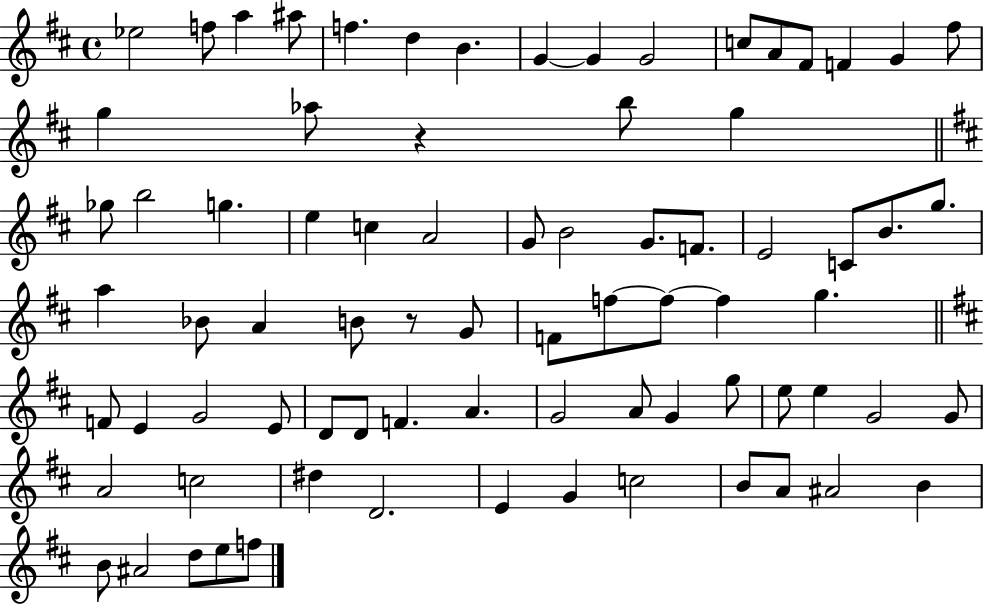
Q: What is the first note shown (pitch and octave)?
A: Eb5